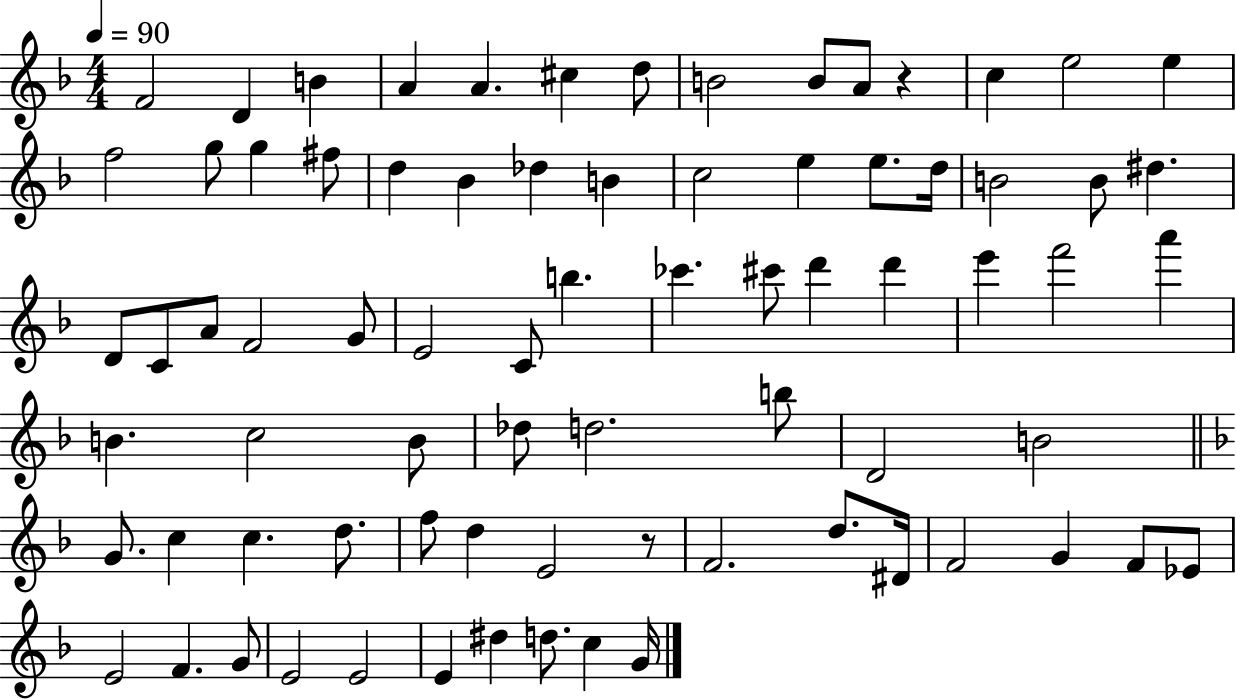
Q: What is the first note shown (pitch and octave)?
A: F4